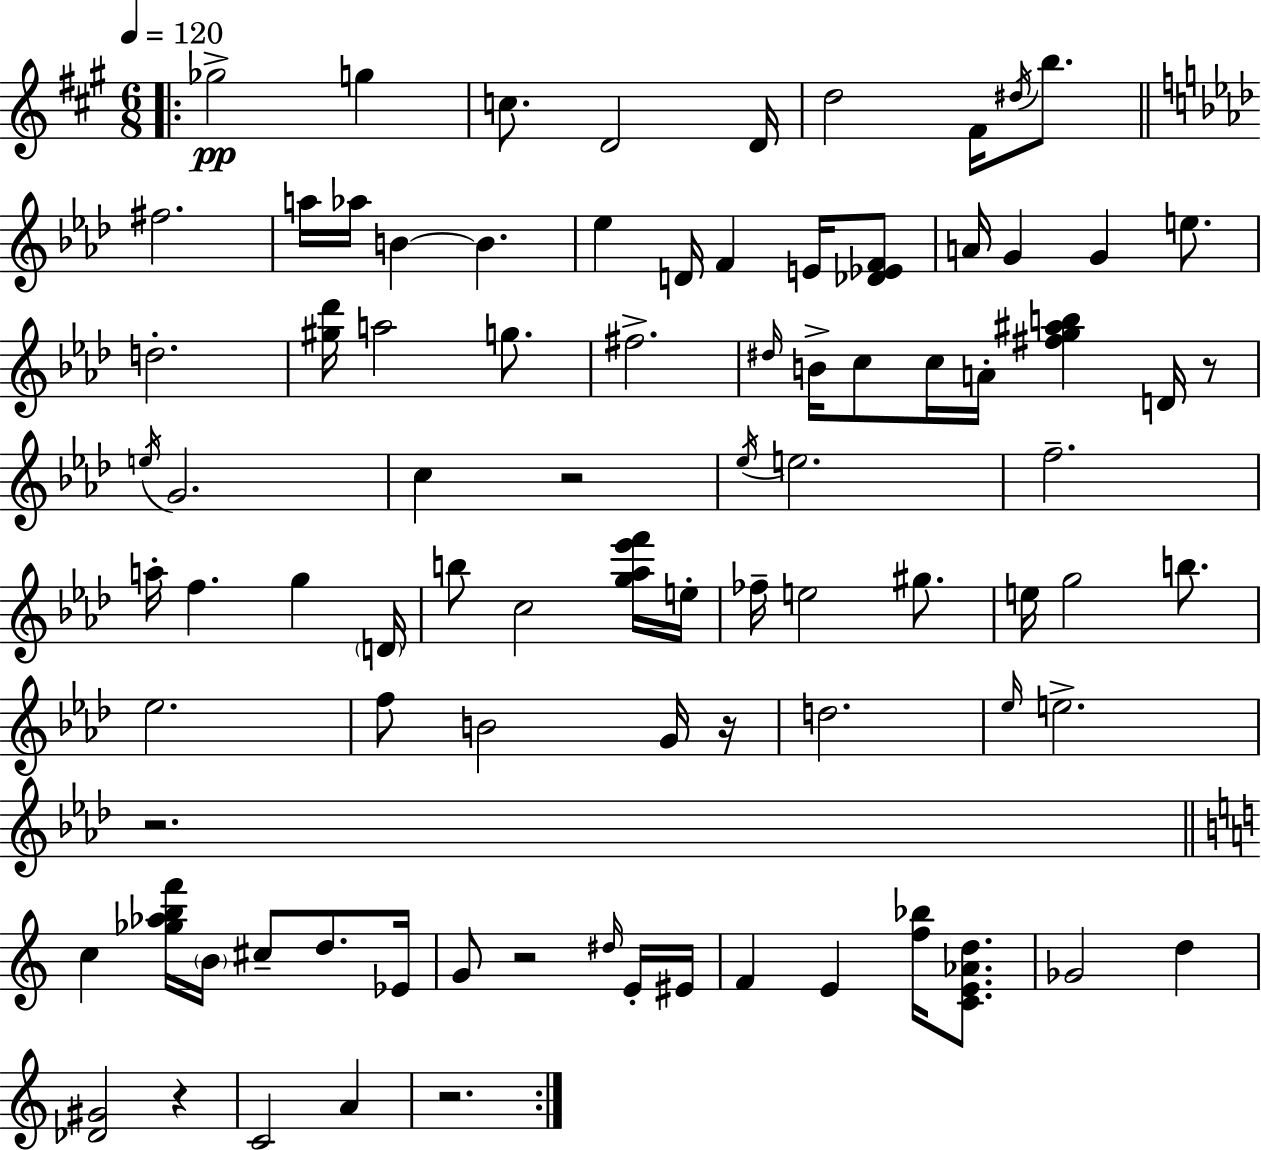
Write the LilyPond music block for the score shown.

{
  \clef treble
  \numericTimeSignature
  \time 6/8
  \key a \major
  \tempo 4 = 120
  \repeat volta 2 { \bar ".|:" ges''2->\pp g''4 | c''8. d'2 d'16 | d''2 fis'16 \acciaccatura { dis''16 } b''8. | \bar "||" \break \key f \minor fis''2. | a''16 aes''16 b'4~ b'4. | ees''4 d'16 f'4 e'16 <des' ees' f'>8 | a'16 g'4 g'4 e''8. | \break d''2.-. | <gis'' des'''>16 a''2 g''8. | fis''2.-> | \grace { dis''16 } b'16-> c''8 c''16 a'16-. <fis'' g'' ais'' b''>4 d'16 r8 | \break \acciaccatura { e''16 } g'2. | c''4 r2 | \acciaccatura { ees''16 } e''2. | f''2.-- | \break a''16-. f''4. g''4 \parenthesize d'16 | b''8 c''2 <g'' aes'' ees''' f'''>16 e''16-. | fes''16-- e''2 gis''8. | e''16 g''2 b''8. | \break ees''2. | f''8 b'2 g'16 r16 | d''2. | \grace { ees''16 } e''2.-> | \break r2. | \bar "||" \break \key a \minor c''4 <ges'' aes'' b'' f'''>16 \parenthesize b'16 cis''8-- d''8. ees'16 | g'8 r2 \grace { dis''16 } e'16-. eis'16 | f'4 e'4 <f'' bes''>16 <c' e' aes' d''>8. | ges'2 d''4 | \break <des' gis'>2 r4 | c'2 a'4 | r2. | }
}